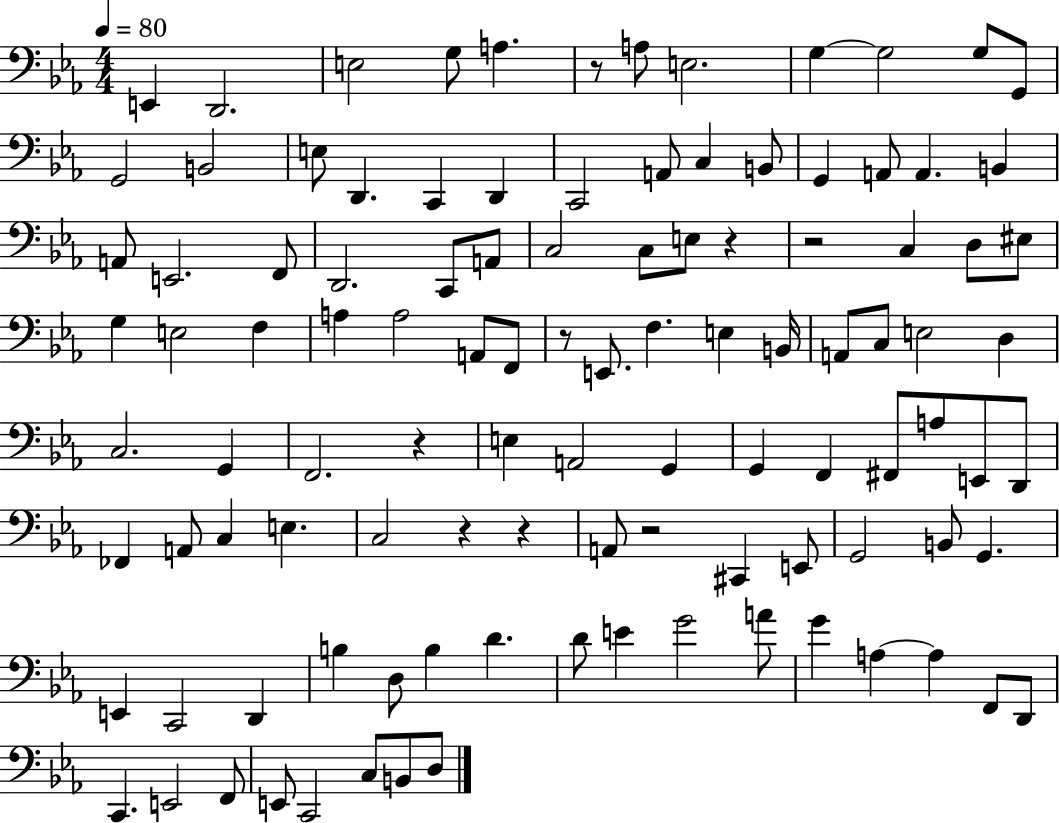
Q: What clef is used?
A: bass